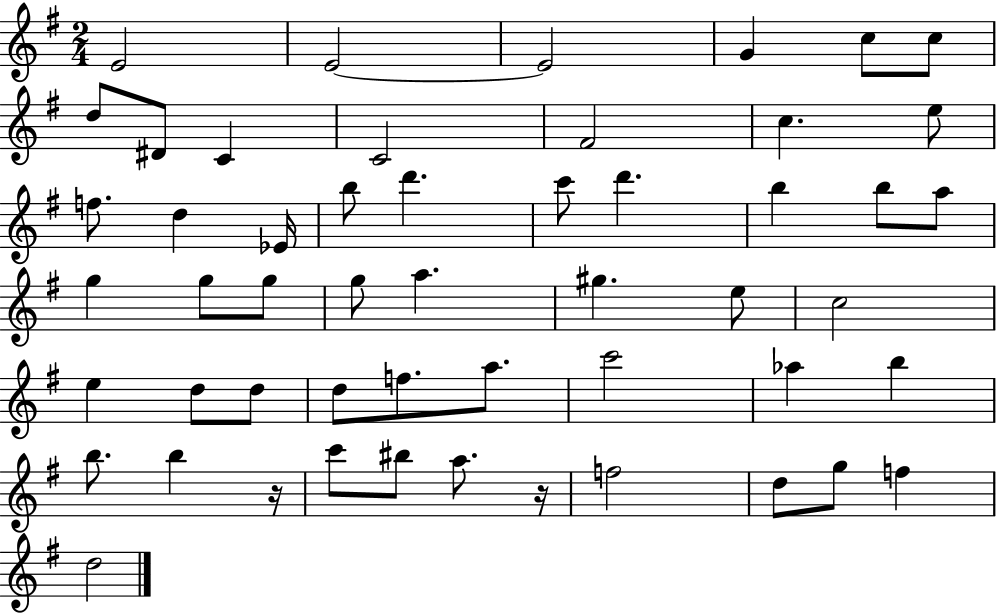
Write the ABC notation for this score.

X:1
T:
M:2/4
L:1/8
K:G
E4 | E4- | E4 | G2 c c |
d ^D C2 | C4 | F4 | c3 e |
=f3/2 d2 _E/2 | b d'3 | c' d'3 | b2 b a |
g2 g g | g a3 | ^g3 e | c4 |
e2 d d | d =f3/2 a3/2 | c'4 | _a2 b2 |
b3/2 b2 z/2 | c' ^b a3/2 z/2 | =f4 | d g =f2 |
d4 |]